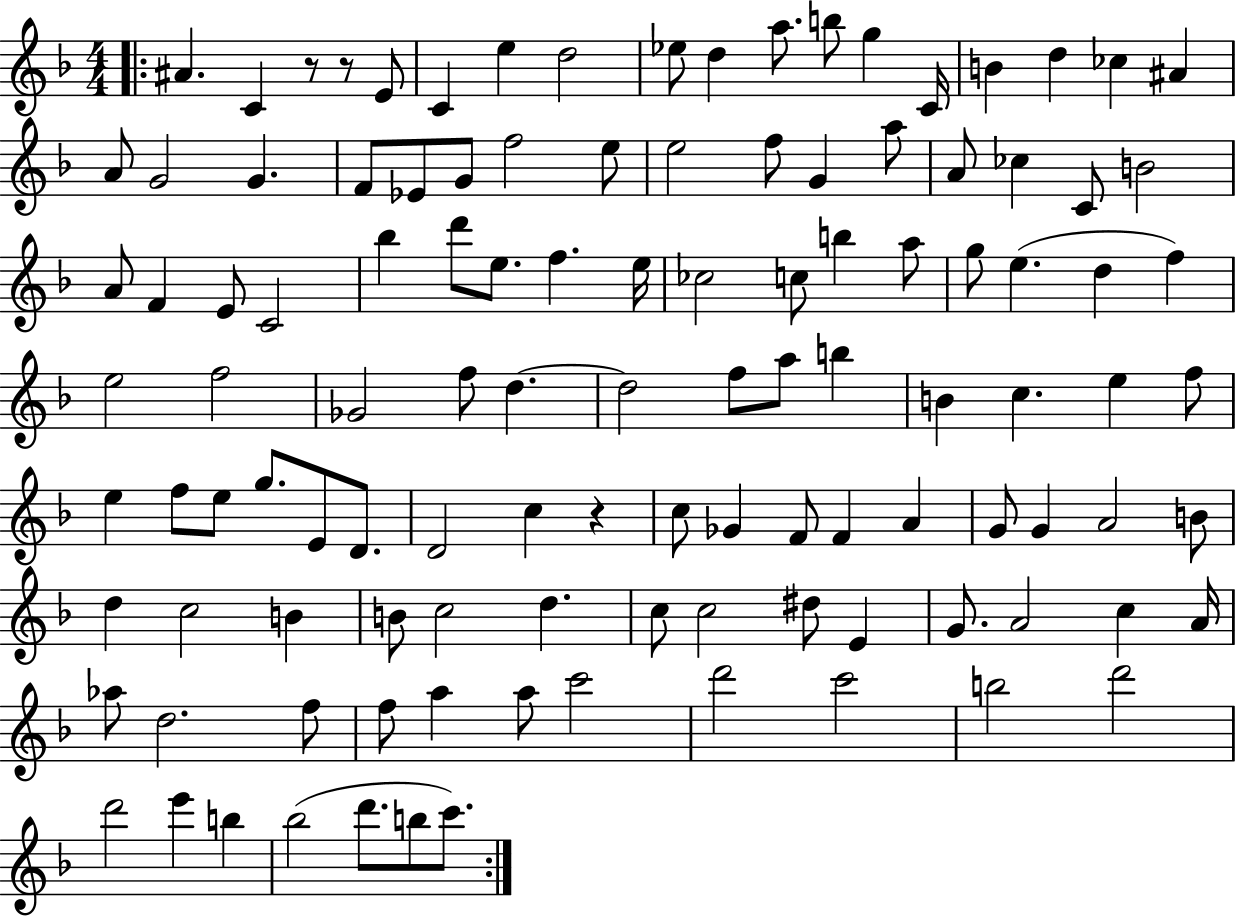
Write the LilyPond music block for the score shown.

{
  \clef treble
  \numericTimeSignature
  \time 4/4
  \key f \major
  \repeat volta 2 { \bar ".|:" ais'4. c'4 r8 r8 e'8 | c'4 e''4 d''2 | ees''8 d''4 a''8. b''8 g''4 c'16 | b'4 d''4 ces''4 ais'4 | \break a'8 g'2 g'4. | f'8 ees'8 g'8 f''2 e''8 | e''2 f''8 g'4 a''8 | a'8 ces''4 c'8 b'2 | \break a'8 f'4 e'8 c'2 | bes''4 d'''8 e''8. f''4. e''16 | ces''2 c''8 b''4 a''8 | g''8 e''4.( d''4 f''4) | \break e''2 f''2 | ges'2 f''8 d''4.~ | d''2 f''8 a''8 b''4 | b'4 c''4. e''4 f''8 | \break e''4 f''8 e''8 g''8. e'8 d'8. | d'2 c''4 r4 | c''8 ges'4 f'8 f'4 a'4 | g'8 g'4 a'2 b'8 | \break d''4 c''2 b'4 | b'8 c''2 d''4. | c''8 c''2 dis''8 e'4 | g'8. a'2 c''4 a'16 | \break aes''8 d''2. f''8 | f''8 a''4 a''8 c'''2 | d'''2 c'''2 | b''2 d'''2 | \break d'''2 e'''4 b''4 | bes''2( d'''8. b''8 c'''8.) | }
}